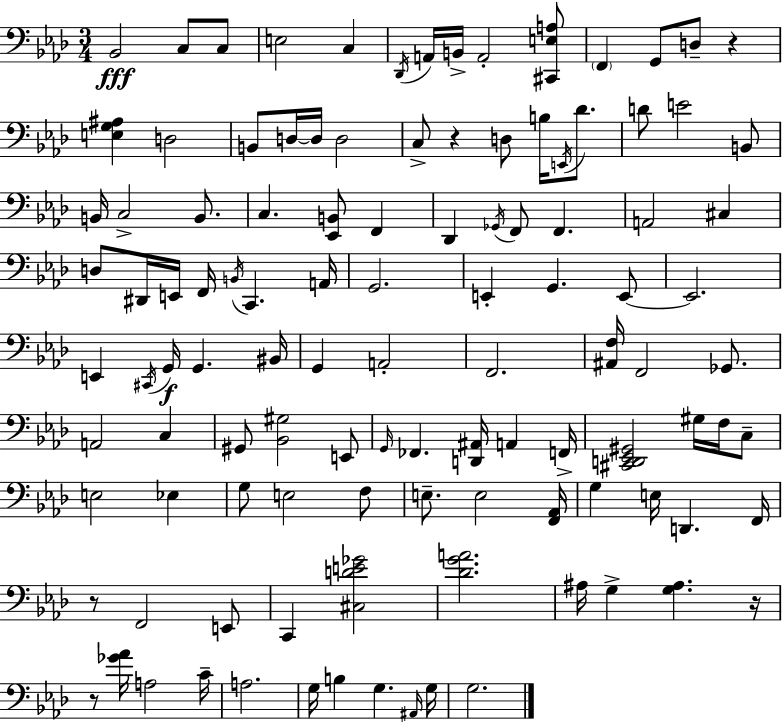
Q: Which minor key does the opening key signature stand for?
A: F minor